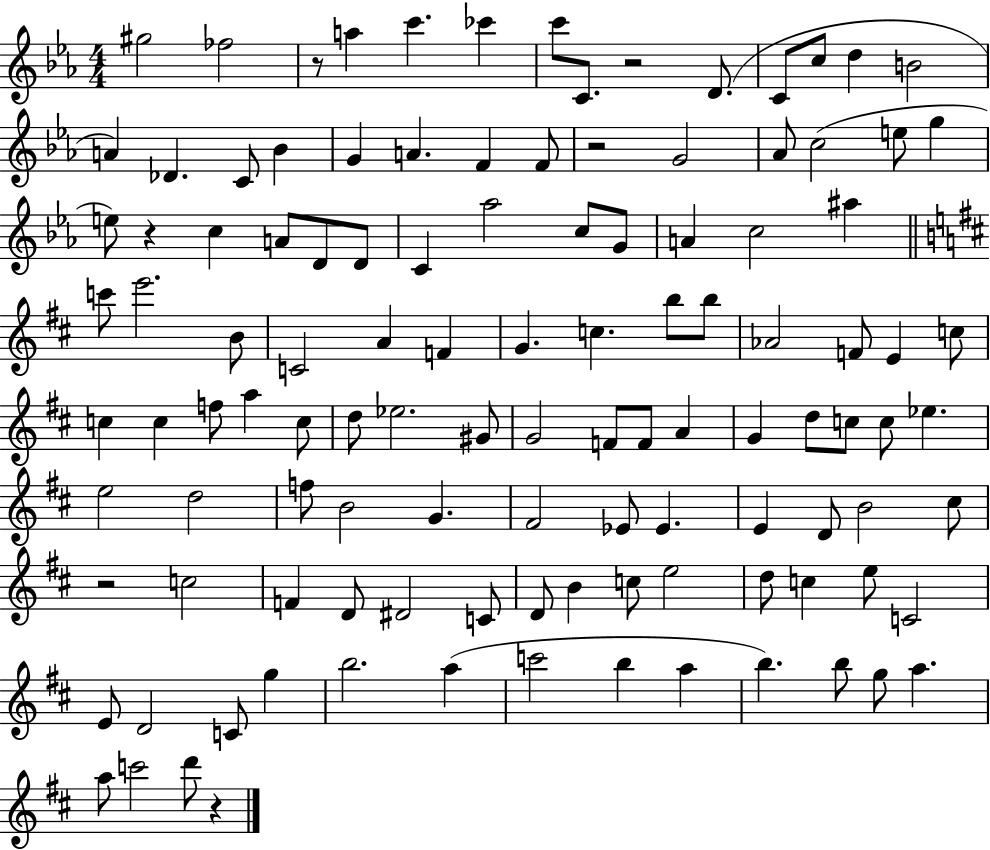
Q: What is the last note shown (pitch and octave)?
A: D6